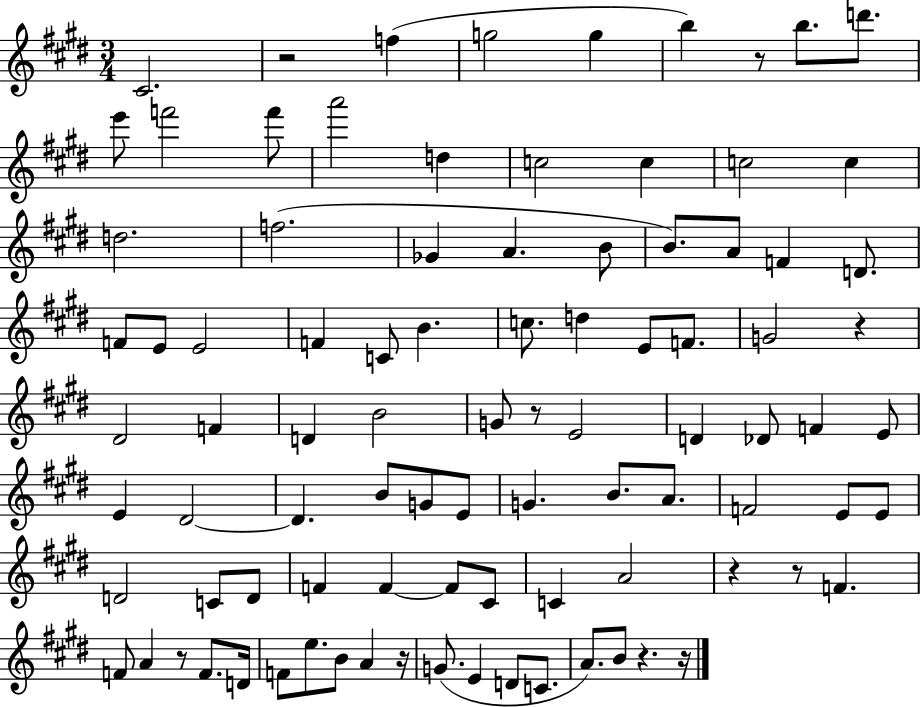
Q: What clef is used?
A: treble